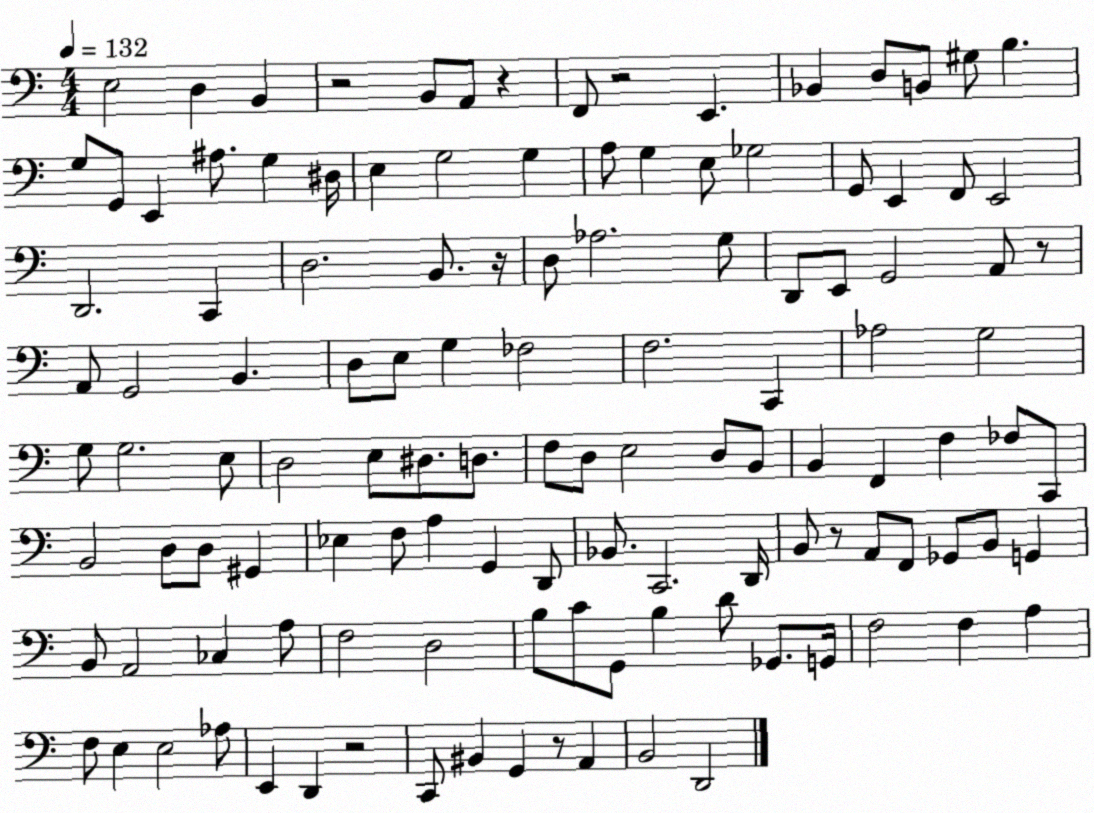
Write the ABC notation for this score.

X:1
T:
M:4/4
L:1/8
Q:1/4=132
K:C clef=bass
E,4 D,2 B,,2 | z4 B,, A,, z2 | F,, z4 E,,3 | _B,,2 D, =B,, ^G, =B,3 |
G, G,, E,,2 ^A,3/2 G,2 ^D,/2 | E,2 G,4 G,2 | A, G,2 E, _G,4 | G,, E,,2 F,, E,,4 |
D,,6 C,,2 | D,6 B,,3/2 z/2 | D, _A,6 G, | D,, E,, G,,4 A,, z |
A,, G,,4 B,,3 | D, E, G,2 _F,4 | F,6 C,,2 | _A,4 G,4 |
G, G,6 E, | D,4 E, ^D,3/2 =D,3/2 | F, D, E,4 D, B,, | B,,2 F,,2 F,2 _F, C,, |
B,,4 D, D, ^G,,2 | _E,2 F, A,2 G,,2 D,, | _B,,3/2 C,,6 D,,/2 | B,, z A,, F,, _G,, B,, =G,,2 |
B,, A,,4 _C,2 A, | F,4 D,4 | B, C G,, B,2 D _G,,3/2 =G,,/2 | F,4 F,2 A,2 |
F, E,2 E,4 _A, | E,,2 D,,2 z4 | C,, ^B,,2 G,,2 z A,,2 | B,,4 D,,4 |]